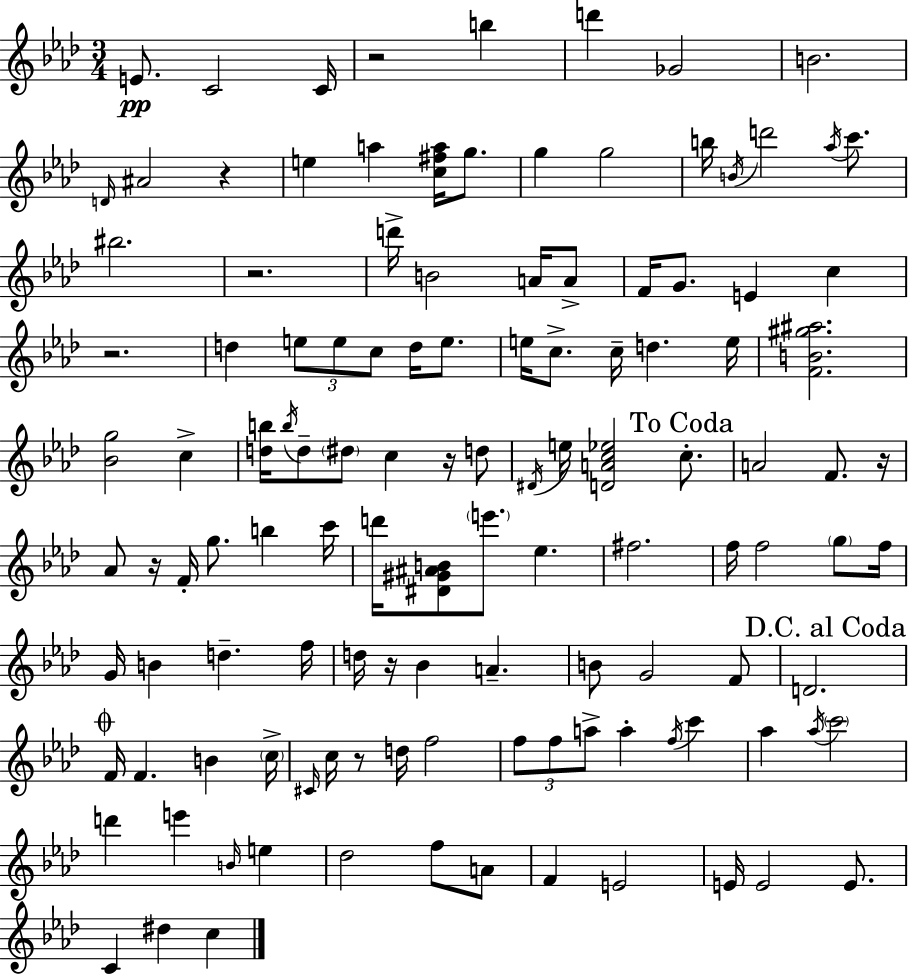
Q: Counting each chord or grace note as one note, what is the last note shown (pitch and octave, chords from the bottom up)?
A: C5